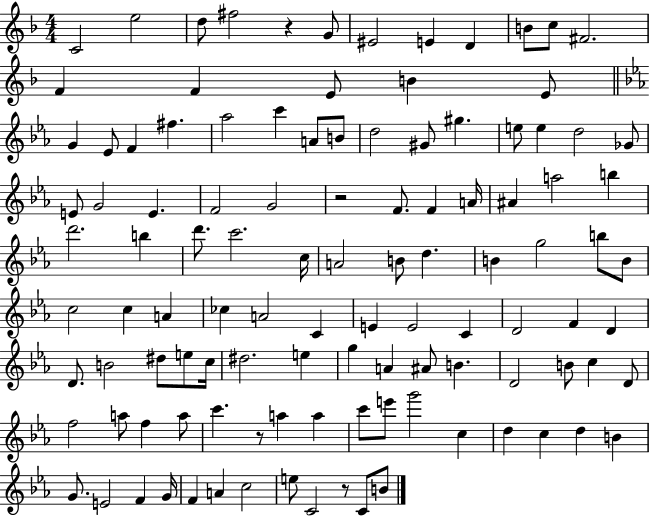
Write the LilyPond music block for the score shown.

{
  \clef treble
  \numericTimeSignature
  \time 4/4
  \key f \major
  c'2 e''2 | d''8 fis''2 r4 g'8 | eis'2 e'4 d'4 | b'8 c''8 fis'2. | \break f'4 f'4 e'8 b'4 e'8 | \bar "||" \break \key ees \major g'4 ees'8 f'4 fis''4. | aes''2 c'''4 a'8 b'8 | d''2 gis'8 gis''4. | e''8 e''4 d''2 ges'8 | \break e'8 g'2 e'4. | f'2 g'2 | r2 f'8. f'4 a'16 | ais'4 a''2 b''4 | \break d'''2. b''4 | d'''8. c'''2. c''16 | a'2 b'8 d''4. | b'4 g''2 b''8 b'8 | \break c''2 c''4 a'4 | ces''4 a'2 c'4 | e'4 e'2 c'4 | d'2 f'4 d'4 | \break d'8. b'2 dis''8 e''8 c''16 | dis''2. e''4 | g''4 a'4 ais'8 b'4. | d'2 b'8 c''4 d'8 | \break f''2 a''8 f''4 a''8 | c'''4. r8 a''4 a''4 | c'''8 e'''8 g'''2 c''4 | d''4 c''4 d''4 b'4 | \break g'8. e'2 f'4 g'16 | f'4 a'4 c''2 | e''8 c'2 r8 c'8 b'8 | \bar "|."
}